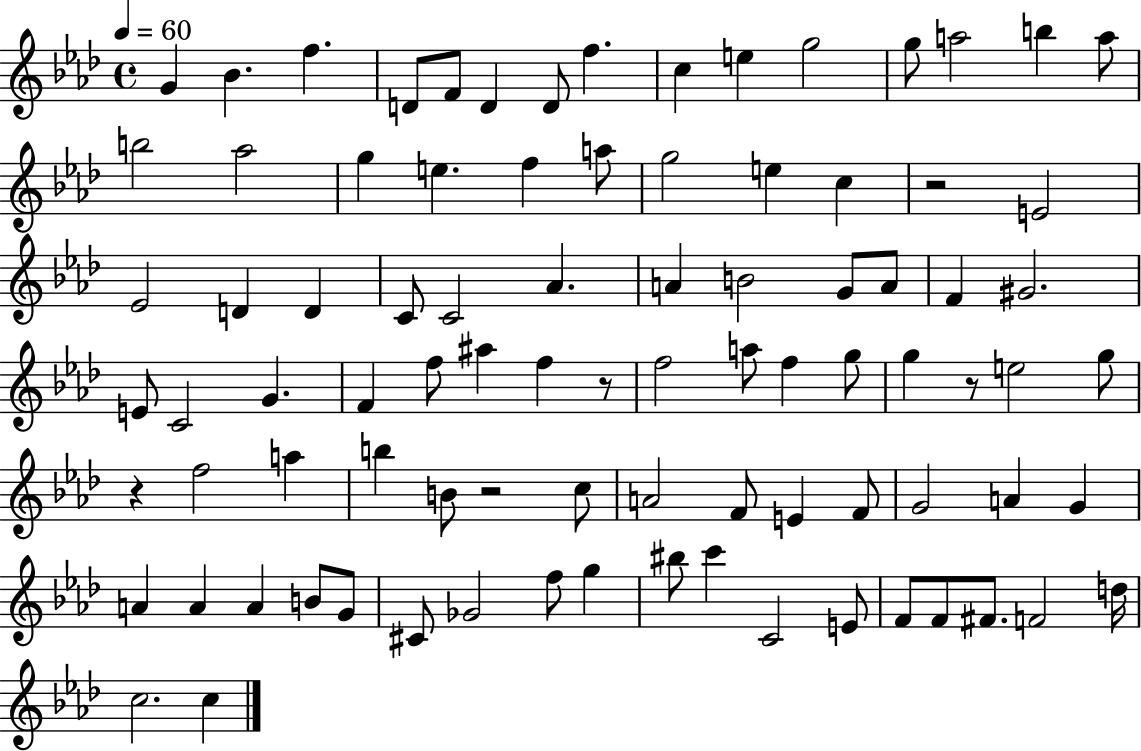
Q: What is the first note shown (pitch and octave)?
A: G4